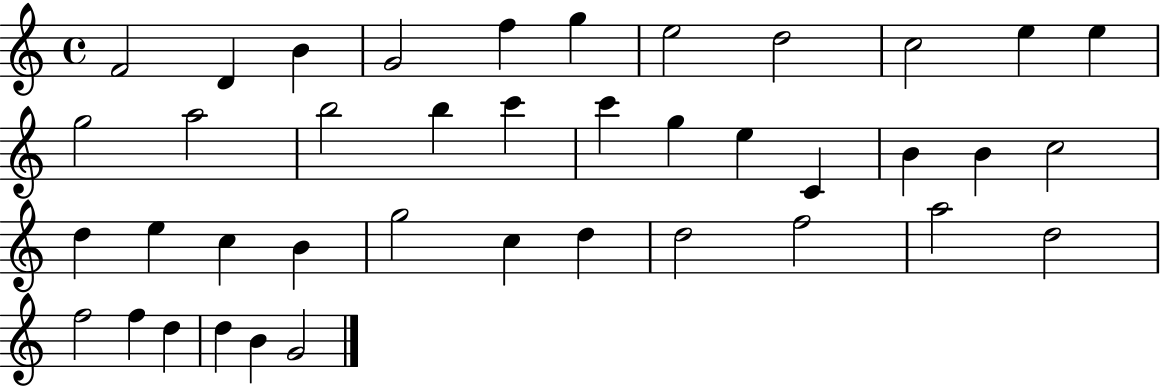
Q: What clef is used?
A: treble